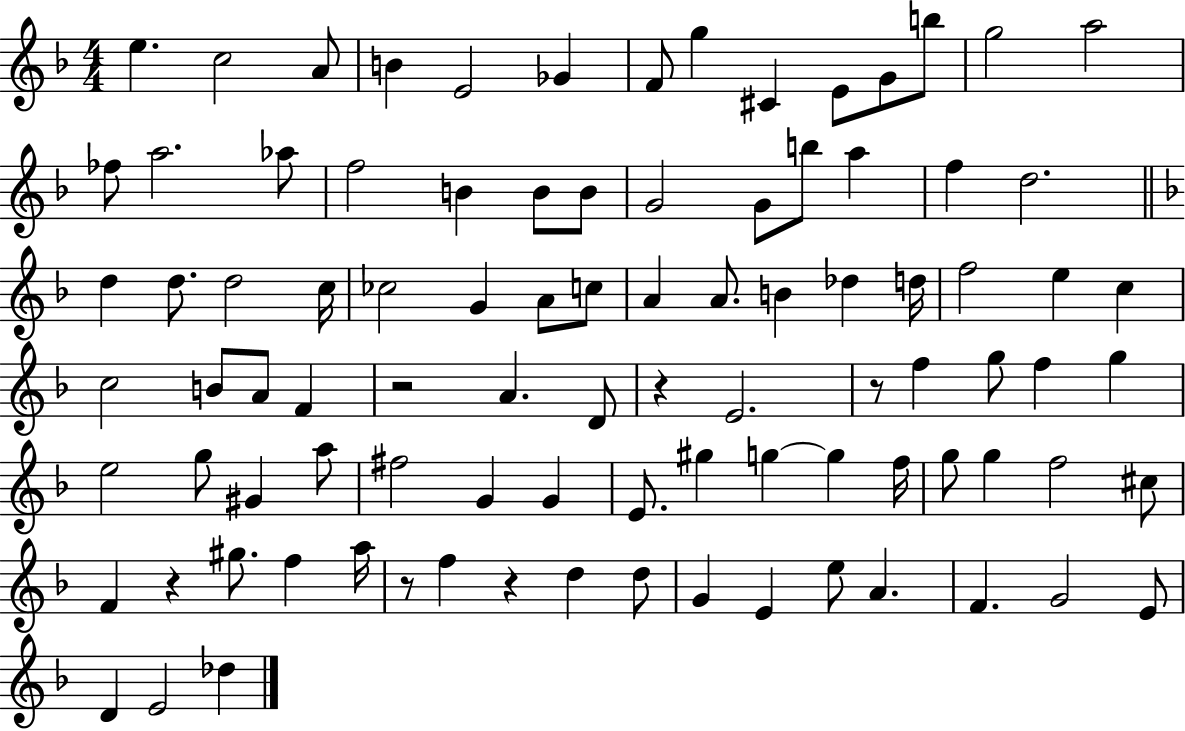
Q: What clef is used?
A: treble